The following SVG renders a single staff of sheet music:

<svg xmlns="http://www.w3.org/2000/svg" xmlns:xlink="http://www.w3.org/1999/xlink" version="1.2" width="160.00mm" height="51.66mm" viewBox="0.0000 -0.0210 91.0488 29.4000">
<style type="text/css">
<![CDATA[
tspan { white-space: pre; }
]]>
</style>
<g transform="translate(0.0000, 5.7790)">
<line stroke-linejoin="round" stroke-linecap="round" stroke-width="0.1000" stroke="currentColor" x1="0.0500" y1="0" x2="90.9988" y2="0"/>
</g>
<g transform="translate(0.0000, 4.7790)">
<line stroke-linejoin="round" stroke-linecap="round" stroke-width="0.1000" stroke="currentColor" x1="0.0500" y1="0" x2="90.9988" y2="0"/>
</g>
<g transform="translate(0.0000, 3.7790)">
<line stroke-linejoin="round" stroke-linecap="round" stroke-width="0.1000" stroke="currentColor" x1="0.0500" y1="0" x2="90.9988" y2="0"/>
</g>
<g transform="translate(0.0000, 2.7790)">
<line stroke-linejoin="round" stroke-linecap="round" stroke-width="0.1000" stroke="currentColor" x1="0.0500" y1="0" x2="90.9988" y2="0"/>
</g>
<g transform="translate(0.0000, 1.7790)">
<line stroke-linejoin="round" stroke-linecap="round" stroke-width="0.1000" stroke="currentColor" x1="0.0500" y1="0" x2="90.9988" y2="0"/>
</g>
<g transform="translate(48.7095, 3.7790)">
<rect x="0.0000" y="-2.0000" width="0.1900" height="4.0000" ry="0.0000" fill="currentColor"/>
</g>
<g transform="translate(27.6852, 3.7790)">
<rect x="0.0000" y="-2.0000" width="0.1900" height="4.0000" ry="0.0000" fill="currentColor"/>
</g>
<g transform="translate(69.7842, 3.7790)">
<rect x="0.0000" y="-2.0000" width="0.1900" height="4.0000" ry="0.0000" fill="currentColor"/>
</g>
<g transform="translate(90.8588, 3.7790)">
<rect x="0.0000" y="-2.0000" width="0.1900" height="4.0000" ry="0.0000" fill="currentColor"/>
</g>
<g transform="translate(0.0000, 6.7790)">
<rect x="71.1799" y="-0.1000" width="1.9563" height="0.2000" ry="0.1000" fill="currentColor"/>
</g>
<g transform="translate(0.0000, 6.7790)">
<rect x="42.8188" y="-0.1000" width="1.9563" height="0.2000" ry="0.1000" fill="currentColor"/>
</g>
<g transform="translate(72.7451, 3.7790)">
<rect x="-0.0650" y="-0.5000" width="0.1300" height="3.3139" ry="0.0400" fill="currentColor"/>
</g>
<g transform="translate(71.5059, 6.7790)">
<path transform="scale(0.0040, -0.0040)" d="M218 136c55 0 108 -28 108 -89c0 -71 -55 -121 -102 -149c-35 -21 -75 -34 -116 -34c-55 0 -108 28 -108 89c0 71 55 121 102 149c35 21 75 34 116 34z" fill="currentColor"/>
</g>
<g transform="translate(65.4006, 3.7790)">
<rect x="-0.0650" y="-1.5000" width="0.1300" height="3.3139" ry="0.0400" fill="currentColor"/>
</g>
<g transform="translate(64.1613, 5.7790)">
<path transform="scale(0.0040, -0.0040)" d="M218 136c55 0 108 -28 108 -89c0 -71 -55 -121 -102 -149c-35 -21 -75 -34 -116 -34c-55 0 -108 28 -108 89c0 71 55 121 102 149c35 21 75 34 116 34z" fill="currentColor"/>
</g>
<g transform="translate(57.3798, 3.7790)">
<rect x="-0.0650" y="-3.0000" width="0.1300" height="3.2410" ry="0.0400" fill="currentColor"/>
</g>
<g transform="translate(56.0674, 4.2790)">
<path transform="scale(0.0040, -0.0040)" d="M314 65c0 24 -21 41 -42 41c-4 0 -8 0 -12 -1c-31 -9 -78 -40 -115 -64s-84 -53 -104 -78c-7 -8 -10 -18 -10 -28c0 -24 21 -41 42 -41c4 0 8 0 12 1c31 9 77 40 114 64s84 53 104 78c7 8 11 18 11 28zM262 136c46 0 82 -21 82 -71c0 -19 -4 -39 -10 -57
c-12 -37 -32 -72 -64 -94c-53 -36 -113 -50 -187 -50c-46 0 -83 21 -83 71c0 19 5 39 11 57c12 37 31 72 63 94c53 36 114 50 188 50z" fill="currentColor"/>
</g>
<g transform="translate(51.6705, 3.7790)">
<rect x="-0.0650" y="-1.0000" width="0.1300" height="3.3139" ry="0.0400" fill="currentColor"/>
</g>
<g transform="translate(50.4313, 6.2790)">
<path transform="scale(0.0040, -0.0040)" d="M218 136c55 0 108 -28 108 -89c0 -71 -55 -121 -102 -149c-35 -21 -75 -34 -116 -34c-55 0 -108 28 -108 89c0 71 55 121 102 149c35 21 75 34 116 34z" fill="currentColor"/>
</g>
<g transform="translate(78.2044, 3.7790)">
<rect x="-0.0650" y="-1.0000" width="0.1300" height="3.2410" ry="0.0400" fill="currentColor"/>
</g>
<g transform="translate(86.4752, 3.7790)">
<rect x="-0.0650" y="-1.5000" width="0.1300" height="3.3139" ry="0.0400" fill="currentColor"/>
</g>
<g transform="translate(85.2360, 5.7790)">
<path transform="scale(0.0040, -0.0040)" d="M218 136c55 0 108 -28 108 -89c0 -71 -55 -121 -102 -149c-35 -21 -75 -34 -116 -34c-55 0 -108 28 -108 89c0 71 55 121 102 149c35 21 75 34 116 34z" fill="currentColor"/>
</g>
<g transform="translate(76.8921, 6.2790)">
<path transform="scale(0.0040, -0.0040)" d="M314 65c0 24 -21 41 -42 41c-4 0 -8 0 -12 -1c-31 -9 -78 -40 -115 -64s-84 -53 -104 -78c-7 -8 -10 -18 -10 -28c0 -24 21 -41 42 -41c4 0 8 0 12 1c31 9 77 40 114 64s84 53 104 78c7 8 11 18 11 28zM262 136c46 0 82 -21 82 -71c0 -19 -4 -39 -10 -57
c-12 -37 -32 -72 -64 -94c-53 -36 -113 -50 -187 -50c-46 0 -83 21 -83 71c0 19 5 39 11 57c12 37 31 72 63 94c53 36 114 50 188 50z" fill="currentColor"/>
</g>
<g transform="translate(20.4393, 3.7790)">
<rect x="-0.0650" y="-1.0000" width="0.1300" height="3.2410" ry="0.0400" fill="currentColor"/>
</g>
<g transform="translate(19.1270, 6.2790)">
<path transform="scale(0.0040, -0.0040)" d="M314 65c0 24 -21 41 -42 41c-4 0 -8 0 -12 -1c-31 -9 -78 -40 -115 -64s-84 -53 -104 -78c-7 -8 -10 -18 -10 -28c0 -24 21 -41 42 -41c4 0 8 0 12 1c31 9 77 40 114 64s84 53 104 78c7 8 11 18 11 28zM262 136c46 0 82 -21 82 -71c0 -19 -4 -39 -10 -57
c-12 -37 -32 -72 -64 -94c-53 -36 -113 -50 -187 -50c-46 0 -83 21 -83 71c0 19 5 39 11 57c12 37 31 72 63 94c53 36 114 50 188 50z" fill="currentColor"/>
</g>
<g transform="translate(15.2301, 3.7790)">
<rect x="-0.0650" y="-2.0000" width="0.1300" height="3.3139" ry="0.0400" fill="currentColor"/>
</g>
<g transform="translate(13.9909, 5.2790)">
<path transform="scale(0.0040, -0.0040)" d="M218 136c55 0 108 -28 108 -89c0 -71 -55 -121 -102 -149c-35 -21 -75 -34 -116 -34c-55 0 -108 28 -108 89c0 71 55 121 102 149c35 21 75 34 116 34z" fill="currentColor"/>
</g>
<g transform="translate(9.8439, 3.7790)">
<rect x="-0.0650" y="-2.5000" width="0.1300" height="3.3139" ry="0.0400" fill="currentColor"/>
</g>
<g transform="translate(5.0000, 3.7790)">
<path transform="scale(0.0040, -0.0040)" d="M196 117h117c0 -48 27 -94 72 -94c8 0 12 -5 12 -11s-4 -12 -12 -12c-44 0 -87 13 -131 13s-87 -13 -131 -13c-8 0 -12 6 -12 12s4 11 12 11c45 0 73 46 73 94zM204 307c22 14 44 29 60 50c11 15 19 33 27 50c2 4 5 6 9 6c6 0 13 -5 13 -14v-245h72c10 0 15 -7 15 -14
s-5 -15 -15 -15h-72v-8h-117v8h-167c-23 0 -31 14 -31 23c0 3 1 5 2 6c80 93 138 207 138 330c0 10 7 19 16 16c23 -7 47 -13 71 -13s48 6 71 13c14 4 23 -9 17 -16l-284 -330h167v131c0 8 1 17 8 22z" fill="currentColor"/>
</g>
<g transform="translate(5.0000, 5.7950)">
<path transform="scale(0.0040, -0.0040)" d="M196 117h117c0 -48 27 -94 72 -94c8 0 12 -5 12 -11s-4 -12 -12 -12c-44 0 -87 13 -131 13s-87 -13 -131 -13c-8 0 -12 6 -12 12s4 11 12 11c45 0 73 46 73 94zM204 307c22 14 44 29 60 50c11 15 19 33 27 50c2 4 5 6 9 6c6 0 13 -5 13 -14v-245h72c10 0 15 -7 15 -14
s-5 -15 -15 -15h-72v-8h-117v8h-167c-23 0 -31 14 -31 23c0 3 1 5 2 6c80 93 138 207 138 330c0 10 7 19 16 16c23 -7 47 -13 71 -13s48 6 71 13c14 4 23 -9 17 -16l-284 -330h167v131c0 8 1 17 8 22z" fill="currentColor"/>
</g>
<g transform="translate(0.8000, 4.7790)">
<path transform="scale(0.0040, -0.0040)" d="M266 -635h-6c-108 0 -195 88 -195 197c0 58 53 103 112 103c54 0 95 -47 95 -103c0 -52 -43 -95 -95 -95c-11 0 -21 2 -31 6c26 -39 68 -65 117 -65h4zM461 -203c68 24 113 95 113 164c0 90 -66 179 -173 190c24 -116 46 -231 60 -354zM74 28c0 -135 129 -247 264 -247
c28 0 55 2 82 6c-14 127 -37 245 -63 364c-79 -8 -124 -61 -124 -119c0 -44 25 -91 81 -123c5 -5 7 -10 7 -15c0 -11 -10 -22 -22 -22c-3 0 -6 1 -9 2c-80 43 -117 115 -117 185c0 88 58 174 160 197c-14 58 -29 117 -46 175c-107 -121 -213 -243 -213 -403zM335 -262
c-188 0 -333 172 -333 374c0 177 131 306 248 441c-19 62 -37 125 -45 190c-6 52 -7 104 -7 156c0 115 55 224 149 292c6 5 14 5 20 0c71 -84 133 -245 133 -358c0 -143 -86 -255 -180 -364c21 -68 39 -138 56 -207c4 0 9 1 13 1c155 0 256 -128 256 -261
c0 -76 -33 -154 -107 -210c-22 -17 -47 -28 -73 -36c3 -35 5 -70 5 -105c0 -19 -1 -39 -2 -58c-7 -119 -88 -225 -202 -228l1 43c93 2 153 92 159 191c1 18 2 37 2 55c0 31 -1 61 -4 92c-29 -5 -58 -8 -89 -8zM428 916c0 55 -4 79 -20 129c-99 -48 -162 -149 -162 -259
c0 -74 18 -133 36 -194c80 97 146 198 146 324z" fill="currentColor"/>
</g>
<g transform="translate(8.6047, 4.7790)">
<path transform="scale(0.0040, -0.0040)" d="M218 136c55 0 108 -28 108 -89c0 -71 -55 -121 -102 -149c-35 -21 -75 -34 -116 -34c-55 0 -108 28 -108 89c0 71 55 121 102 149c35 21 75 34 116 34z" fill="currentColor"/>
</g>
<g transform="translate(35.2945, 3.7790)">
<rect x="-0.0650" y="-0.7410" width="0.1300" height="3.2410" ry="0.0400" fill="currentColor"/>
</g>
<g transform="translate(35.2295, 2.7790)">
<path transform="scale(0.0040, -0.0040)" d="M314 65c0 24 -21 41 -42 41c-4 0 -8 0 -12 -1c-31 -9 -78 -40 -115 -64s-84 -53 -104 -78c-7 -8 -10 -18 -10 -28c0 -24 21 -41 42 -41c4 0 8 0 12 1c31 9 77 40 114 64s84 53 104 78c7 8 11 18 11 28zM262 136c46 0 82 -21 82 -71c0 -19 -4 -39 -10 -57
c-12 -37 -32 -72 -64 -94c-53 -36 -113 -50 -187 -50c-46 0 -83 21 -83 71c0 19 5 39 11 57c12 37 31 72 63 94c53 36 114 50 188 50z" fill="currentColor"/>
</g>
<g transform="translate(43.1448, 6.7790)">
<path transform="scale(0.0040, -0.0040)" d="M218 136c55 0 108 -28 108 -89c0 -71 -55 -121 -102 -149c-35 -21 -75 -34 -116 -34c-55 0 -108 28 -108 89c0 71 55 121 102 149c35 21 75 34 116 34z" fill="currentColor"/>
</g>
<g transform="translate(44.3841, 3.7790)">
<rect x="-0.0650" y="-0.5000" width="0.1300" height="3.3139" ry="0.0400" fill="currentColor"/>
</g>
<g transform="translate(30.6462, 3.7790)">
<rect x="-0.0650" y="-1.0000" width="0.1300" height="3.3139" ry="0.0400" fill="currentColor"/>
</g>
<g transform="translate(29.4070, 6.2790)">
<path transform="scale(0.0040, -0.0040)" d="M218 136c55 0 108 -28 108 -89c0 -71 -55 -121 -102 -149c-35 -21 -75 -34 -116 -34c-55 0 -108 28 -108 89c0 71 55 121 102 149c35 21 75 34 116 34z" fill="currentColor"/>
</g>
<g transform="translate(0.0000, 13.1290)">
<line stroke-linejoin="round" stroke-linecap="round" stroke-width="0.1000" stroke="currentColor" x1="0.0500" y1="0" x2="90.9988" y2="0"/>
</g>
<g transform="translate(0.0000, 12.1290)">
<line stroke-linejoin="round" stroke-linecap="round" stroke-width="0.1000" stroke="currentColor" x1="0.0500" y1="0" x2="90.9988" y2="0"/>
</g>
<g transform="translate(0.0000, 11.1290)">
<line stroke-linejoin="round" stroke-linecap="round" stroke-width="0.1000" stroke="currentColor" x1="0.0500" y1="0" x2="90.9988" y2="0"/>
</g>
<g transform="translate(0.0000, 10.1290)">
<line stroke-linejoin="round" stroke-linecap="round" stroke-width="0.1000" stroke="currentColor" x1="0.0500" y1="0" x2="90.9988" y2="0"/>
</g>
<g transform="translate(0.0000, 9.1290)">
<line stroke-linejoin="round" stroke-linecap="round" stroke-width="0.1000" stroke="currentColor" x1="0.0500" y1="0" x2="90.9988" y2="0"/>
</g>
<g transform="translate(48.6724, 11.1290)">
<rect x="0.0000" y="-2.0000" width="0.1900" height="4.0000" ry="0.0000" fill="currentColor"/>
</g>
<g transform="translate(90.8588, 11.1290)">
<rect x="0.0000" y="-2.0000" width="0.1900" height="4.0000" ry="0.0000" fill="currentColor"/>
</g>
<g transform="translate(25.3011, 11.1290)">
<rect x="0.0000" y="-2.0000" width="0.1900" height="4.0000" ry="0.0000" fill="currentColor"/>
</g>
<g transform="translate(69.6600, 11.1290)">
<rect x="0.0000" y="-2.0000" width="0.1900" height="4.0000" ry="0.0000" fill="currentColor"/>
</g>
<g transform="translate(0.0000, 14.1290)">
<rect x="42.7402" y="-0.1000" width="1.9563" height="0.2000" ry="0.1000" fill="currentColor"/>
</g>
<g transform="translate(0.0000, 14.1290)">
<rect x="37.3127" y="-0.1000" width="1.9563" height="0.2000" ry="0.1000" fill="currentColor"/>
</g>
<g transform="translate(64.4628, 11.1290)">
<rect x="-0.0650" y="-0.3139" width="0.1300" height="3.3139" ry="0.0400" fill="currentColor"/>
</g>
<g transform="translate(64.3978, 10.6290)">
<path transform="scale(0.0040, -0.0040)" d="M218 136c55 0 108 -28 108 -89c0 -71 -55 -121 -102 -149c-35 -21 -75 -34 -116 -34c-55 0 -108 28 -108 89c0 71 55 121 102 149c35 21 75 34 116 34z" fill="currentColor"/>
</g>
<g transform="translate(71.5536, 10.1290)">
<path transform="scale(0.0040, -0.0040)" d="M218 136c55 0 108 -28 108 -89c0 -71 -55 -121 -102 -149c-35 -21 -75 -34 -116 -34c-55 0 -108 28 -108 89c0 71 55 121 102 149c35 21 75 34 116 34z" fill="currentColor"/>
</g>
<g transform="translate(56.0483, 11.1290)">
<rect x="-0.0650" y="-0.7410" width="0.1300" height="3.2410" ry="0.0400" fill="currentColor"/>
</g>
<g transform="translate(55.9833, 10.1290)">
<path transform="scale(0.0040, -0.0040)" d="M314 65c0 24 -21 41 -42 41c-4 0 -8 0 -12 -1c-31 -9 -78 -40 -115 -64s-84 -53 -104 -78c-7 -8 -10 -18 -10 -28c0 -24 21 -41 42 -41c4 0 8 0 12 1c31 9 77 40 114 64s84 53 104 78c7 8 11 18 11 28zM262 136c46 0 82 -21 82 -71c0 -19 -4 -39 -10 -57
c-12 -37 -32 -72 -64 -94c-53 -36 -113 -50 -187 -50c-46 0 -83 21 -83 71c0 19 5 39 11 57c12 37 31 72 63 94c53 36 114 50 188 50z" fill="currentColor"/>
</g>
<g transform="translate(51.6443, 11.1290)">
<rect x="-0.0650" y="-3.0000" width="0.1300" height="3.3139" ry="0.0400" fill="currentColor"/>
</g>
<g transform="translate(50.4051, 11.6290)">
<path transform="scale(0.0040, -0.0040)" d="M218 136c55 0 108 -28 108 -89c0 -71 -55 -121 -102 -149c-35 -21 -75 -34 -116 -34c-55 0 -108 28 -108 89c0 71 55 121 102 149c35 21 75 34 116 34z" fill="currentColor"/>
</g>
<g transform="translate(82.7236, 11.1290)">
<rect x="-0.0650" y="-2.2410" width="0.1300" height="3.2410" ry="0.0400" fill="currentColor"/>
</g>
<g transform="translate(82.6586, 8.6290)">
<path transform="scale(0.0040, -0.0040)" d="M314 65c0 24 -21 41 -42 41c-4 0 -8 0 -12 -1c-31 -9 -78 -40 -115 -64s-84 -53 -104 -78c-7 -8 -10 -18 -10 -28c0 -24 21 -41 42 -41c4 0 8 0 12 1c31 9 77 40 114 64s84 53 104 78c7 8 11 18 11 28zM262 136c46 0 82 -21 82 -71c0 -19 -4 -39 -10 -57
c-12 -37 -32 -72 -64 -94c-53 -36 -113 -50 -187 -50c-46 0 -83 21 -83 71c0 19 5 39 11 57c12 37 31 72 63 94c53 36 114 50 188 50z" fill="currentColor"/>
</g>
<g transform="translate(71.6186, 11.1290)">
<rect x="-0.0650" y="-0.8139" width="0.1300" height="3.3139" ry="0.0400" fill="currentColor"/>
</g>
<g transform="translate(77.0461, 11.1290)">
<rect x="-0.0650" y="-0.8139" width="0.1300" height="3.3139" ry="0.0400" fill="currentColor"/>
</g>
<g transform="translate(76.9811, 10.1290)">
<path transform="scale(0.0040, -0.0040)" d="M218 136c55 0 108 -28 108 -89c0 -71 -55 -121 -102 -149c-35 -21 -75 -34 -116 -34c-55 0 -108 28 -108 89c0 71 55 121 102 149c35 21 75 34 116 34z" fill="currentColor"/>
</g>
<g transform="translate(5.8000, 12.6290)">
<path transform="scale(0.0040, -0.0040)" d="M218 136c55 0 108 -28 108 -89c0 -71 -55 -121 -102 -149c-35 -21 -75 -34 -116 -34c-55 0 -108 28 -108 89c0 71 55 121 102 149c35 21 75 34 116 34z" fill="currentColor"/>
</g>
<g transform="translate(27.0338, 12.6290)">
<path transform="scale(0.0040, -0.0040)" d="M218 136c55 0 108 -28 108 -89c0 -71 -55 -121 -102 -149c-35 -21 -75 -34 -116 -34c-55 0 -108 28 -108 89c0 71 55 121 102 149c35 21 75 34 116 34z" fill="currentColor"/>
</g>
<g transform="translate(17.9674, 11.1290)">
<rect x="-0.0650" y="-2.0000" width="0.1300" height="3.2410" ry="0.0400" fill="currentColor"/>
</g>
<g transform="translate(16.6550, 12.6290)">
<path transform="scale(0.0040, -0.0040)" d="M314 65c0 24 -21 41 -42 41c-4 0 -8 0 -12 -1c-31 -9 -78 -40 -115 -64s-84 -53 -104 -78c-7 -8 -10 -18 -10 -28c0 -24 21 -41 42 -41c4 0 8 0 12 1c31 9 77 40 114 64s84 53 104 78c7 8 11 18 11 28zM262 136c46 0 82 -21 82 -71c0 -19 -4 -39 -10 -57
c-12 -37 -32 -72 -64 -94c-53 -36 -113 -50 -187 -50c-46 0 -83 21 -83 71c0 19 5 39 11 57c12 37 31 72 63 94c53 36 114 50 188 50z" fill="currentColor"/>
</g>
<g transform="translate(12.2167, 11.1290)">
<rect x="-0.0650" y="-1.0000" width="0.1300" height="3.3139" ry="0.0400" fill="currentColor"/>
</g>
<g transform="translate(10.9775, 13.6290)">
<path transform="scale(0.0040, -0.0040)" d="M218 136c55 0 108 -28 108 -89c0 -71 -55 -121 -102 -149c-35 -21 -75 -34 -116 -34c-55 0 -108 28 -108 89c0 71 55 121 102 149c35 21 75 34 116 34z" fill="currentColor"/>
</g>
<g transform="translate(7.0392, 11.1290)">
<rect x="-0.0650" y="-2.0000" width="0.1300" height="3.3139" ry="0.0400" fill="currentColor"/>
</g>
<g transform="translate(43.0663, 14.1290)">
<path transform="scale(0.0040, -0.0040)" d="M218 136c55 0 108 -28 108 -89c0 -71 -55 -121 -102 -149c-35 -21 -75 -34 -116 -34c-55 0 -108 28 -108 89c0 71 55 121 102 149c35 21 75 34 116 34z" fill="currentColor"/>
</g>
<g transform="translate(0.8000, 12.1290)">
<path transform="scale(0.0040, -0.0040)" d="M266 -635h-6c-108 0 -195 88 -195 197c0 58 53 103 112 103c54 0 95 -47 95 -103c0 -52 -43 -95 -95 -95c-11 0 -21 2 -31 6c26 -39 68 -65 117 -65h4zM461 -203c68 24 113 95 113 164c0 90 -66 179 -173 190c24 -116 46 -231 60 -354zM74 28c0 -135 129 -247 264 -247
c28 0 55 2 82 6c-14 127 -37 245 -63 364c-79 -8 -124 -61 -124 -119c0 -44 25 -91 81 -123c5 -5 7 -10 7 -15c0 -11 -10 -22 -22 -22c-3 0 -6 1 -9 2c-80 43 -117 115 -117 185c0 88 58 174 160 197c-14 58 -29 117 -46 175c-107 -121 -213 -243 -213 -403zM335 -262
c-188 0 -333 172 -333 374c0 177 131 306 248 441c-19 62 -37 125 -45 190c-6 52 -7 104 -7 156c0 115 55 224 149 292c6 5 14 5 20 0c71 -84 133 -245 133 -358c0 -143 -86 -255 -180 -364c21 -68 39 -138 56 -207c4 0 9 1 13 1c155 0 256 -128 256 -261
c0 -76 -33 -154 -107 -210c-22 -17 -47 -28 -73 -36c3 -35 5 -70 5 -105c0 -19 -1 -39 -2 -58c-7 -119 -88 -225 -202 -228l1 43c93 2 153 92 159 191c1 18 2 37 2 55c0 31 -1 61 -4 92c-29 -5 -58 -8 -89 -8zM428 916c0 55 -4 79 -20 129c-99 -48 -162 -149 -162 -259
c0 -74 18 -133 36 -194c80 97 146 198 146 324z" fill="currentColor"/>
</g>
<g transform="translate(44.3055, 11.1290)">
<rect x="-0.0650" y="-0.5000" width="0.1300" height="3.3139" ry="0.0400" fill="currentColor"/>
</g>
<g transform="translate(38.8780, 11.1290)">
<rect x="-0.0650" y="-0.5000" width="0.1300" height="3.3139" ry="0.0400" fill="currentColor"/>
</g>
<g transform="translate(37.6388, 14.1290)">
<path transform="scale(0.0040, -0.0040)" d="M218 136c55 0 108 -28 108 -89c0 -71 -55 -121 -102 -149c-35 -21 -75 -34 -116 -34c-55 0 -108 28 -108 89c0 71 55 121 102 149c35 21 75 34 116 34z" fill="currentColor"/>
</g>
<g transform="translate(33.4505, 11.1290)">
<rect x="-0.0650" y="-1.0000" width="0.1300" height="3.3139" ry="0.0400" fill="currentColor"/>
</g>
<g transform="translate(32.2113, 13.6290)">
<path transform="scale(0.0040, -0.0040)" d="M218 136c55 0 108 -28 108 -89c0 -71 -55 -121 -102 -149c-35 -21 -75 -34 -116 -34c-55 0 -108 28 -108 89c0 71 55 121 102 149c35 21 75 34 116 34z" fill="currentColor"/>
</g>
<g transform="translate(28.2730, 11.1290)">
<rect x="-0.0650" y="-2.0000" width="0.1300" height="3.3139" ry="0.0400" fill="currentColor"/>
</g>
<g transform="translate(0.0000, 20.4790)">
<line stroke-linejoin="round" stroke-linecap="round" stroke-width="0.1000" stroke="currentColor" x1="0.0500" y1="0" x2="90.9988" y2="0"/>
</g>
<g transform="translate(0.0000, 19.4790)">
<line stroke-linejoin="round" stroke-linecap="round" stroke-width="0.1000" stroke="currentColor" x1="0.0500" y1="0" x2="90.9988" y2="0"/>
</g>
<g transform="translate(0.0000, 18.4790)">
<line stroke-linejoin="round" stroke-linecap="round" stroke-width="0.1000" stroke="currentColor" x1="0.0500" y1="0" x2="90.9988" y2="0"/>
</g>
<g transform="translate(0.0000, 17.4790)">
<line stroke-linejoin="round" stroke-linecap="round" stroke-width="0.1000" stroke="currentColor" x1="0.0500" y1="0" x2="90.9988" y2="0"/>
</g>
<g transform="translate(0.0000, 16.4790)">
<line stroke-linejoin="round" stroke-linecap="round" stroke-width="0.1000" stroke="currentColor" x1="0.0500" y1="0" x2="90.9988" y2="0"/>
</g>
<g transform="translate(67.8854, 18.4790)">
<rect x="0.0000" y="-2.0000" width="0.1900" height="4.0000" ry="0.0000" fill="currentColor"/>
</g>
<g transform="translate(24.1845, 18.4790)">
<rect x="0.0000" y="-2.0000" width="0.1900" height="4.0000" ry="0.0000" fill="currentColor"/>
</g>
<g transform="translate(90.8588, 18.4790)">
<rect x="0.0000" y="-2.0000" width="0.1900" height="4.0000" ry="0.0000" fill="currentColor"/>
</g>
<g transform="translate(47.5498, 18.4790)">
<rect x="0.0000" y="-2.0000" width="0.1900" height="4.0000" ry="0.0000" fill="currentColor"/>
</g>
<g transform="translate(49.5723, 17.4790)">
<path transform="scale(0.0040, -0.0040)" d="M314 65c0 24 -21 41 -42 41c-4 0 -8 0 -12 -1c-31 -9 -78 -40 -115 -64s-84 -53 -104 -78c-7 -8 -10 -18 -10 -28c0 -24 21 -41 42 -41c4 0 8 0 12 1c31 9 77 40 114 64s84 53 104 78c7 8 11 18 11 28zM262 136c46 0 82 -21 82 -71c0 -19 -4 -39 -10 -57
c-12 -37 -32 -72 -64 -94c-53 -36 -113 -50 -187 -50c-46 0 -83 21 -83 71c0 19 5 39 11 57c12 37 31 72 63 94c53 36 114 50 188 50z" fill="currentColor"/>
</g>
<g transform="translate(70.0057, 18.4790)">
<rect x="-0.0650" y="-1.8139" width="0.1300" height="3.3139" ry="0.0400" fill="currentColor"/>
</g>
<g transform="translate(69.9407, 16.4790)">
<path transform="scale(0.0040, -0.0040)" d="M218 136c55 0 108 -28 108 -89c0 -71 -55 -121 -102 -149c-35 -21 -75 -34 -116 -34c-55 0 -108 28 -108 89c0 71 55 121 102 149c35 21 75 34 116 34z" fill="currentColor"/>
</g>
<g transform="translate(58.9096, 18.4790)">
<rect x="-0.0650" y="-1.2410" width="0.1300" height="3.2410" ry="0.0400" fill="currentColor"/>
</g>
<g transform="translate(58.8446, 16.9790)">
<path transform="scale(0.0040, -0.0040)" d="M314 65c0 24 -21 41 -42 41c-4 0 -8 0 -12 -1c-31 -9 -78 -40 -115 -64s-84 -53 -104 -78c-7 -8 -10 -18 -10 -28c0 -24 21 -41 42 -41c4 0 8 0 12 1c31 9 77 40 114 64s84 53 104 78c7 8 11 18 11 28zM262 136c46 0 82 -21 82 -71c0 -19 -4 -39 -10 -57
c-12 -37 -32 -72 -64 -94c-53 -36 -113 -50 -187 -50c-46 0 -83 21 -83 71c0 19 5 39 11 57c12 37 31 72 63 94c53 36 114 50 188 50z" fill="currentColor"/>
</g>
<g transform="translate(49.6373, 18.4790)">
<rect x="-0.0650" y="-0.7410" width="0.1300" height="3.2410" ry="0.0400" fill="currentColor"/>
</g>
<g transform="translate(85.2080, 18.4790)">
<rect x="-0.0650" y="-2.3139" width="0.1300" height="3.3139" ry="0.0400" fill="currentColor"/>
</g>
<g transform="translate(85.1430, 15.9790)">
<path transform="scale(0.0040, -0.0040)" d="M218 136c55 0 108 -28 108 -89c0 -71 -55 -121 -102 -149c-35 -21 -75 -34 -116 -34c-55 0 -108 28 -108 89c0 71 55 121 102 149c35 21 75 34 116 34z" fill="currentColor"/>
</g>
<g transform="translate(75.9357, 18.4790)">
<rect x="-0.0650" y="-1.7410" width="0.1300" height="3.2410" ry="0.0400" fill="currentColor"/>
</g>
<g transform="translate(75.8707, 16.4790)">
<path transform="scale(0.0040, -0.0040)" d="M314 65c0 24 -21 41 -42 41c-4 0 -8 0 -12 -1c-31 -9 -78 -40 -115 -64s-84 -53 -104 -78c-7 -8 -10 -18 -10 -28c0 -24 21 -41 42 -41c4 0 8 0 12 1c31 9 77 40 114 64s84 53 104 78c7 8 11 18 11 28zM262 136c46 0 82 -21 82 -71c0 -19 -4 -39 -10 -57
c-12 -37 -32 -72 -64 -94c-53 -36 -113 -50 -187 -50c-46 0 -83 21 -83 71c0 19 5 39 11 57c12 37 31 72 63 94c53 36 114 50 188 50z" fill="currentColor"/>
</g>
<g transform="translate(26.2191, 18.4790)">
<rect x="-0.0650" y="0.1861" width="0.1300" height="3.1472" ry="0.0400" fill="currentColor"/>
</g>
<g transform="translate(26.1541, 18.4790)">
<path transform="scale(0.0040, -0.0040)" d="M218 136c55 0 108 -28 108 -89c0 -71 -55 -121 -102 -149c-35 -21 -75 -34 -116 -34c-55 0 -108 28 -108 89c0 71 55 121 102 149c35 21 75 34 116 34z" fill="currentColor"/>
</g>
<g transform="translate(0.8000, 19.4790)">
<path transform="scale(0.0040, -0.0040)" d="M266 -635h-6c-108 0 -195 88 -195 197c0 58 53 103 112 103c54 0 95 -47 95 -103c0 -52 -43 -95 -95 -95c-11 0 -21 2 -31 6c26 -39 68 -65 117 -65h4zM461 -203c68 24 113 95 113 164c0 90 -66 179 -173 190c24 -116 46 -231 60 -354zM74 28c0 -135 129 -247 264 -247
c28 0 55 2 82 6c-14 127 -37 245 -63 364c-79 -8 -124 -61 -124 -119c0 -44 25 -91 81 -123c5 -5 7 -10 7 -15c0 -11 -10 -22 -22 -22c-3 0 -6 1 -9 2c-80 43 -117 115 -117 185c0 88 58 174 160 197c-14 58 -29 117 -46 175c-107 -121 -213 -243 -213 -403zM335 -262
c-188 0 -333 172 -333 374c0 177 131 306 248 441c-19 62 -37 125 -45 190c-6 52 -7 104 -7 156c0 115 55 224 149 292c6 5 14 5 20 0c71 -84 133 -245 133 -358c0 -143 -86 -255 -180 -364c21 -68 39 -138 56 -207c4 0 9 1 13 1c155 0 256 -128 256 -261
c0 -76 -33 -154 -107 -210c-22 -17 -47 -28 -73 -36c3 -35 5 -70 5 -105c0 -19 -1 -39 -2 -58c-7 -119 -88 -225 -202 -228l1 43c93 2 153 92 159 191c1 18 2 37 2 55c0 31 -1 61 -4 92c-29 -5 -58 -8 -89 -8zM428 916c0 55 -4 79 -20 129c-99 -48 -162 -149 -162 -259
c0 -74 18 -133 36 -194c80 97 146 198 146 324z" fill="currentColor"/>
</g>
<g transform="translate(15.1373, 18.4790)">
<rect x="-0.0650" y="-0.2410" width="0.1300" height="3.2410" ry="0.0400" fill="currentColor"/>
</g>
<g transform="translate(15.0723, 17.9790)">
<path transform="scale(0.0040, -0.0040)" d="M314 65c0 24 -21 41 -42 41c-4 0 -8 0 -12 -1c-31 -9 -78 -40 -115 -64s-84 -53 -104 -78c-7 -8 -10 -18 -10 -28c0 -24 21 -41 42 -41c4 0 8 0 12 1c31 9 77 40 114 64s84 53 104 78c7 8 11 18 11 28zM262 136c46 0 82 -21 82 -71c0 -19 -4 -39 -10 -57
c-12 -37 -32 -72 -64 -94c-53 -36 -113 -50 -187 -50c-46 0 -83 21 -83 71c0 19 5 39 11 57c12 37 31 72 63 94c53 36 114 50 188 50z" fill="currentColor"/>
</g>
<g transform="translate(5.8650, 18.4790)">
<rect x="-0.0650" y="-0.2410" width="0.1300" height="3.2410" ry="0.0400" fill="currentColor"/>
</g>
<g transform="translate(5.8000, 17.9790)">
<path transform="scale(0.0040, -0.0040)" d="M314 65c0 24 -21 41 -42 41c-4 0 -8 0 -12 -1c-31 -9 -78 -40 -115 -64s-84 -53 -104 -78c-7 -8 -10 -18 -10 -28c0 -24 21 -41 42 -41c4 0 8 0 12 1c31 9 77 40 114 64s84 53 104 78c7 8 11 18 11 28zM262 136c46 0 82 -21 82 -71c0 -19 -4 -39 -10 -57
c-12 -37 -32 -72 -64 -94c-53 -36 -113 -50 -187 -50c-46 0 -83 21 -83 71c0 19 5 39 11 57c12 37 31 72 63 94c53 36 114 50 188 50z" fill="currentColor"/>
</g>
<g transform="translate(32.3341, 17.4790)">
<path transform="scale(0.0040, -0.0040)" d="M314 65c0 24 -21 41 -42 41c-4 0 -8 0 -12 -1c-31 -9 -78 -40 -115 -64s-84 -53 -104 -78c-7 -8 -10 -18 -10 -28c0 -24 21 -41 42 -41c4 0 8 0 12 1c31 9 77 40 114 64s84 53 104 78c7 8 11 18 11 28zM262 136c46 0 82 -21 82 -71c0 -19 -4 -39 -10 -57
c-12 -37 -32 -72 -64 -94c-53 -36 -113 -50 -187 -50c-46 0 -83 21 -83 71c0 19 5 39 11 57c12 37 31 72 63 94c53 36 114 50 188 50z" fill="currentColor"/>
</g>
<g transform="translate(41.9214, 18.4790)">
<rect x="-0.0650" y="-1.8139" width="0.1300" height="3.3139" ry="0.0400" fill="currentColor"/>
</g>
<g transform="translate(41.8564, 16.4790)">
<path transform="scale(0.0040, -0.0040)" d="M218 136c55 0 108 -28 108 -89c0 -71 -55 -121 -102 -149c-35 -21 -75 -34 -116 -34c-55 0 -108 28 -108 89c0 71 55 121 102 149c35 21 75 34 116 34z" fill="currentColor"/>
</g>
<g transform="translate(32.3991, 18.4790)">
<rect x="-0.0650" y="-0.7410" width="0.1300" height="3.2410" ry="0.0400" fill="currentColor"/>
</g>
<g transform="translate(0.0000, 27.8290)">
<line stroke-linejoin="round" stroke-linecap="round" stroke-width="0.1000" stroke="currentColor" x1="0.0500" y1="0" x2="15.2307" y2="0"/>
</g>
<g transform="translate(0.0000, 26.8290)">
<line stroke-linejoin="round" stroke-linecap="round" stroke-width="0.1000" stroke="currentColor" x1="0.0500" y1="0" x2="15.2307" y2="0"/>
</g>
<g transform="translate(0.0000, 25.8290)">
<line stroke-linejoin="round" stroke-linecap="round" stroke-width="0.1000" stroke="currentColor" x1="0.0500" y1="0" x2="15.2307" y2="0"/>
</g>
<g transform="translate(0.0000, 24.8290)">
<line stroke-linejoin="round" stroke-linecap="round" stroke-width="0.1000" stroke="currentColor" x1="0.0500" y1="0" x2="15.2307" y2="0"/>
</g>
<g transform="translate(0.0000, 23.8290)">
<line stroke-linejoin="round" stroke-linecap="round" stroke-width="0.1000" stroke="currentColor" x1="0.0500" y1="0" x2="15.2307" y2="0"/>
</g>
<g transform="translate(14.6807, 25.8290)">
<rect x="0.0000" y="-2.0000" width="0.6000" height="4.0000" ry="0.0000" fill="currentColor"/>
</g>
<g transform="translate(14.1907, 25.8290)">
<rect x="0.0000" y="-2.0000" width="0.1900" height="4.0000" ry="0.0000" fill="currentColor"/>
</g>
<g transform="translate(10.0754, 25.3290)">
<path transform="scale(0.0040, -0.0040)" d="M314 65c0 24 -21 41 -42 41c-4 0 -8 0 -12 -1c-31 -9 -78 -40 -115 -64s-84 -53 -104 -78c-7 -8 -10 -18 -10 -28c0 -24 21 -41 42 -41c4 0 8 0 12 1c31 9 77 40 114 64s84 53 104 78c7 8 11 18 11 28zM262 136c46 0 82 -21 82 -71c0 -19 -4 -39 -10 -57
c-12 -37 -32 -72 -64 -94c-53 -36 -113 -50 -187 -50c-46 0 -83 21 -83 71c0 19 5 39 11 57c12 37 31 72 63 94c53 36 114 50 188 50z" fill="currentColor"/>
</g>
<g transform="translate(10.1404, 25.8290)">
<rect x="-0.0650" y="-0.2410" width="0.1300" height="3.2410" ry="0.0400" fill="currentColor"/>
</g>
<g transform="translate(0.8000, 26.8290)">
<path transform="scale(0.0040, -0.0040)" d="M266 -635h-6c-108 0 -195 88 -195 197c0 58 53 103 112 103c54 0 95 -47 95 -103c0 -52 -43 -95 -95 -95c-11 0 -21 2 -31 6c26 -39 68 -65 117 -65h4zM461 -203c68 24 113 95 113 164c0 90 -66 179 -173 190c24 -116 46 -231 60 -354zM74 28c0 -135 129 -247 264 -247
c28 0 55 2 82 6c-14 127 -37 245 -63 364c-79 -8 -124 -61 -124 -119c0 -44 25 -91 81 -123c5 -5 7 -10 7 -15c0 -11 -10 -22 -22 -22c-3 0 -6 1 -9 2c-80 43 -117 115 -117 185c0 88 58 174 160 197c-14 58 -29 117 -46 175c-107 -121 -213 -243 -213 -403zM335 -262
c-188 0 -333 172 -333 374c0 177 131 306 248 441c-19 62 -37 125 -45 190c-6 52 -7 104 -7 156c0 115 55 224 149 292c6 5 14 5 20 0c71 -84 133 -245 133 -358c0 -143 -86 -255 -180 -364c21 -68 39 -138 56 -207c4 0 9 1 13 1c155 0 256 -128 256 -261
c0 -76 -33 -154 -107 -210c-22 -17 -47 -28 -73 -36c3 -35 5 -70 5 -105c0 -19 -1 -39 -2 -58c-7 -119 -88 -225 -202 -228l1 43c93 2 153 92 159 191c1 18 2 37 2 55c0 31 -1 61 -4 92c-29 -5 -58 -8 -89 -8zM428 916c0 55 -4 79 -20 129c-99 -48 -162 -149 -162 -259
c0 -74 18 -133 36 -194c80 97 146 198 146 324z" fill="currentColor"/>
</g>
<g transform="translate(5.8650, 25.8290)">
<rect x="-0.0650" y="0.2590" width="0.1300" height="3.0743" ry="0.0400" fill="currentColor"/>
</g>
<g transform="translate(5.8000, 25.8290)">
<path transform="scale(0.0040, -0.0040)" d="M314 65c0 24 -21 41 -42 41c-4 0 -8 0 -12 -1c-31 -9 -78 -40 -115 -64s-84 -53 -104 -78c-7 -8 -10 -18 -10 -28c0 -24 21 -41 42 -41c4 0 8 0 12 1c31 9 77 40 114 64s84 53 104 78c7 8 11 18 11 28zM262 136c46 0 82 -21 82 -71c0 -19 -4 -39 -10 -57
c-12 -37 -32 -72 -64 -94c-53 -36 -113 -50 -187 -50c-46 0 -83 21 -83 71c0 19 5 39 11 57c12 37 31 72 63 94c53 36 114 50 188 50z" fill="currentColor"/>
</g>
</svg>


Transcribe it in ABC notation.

X:1
T:
M:4/4
L:1/8
K:C
G2 F2 D4 | D2 d4 C2 | D2 A4 E2 | C2 D4 E2 |
F2 D2 F4 | F2 D2 C2 C2 | A2 d4 c2 | d2 d2 g4 |
c4 c4 | B2 d4 f2 | d4 e4 | f2 f4 g2 |
B4 c4 |]